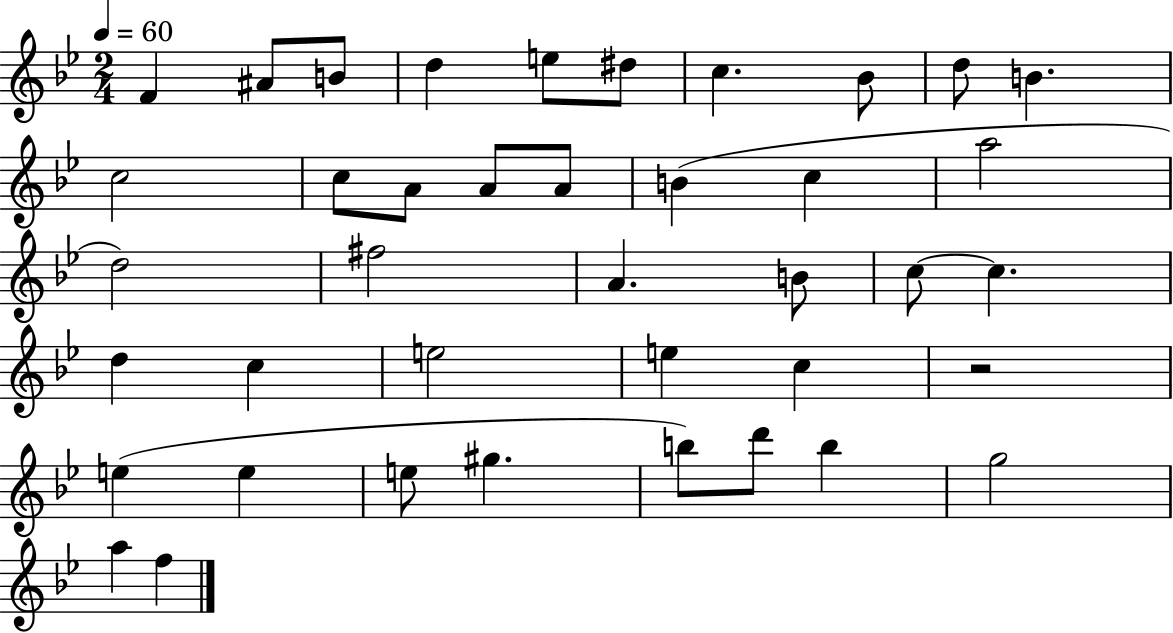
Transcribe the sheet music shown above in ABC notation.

X:1
T:
M:2/4
L:1/8
Q:1/4=60
K:Bb
F2 ^A =B | d2 =e ^d | c3 B | d =B3 |
c4 | c A A A | (=B2 c2 | a4 |
d4) | ^f4 | A3 =B | c- c3 |
d2 c2 | =e4 | =e2 c2 | z4 |
(=e2 =e2 | =e ^g3 | =b) d' =b2 | g4 |
a2 f2 |]